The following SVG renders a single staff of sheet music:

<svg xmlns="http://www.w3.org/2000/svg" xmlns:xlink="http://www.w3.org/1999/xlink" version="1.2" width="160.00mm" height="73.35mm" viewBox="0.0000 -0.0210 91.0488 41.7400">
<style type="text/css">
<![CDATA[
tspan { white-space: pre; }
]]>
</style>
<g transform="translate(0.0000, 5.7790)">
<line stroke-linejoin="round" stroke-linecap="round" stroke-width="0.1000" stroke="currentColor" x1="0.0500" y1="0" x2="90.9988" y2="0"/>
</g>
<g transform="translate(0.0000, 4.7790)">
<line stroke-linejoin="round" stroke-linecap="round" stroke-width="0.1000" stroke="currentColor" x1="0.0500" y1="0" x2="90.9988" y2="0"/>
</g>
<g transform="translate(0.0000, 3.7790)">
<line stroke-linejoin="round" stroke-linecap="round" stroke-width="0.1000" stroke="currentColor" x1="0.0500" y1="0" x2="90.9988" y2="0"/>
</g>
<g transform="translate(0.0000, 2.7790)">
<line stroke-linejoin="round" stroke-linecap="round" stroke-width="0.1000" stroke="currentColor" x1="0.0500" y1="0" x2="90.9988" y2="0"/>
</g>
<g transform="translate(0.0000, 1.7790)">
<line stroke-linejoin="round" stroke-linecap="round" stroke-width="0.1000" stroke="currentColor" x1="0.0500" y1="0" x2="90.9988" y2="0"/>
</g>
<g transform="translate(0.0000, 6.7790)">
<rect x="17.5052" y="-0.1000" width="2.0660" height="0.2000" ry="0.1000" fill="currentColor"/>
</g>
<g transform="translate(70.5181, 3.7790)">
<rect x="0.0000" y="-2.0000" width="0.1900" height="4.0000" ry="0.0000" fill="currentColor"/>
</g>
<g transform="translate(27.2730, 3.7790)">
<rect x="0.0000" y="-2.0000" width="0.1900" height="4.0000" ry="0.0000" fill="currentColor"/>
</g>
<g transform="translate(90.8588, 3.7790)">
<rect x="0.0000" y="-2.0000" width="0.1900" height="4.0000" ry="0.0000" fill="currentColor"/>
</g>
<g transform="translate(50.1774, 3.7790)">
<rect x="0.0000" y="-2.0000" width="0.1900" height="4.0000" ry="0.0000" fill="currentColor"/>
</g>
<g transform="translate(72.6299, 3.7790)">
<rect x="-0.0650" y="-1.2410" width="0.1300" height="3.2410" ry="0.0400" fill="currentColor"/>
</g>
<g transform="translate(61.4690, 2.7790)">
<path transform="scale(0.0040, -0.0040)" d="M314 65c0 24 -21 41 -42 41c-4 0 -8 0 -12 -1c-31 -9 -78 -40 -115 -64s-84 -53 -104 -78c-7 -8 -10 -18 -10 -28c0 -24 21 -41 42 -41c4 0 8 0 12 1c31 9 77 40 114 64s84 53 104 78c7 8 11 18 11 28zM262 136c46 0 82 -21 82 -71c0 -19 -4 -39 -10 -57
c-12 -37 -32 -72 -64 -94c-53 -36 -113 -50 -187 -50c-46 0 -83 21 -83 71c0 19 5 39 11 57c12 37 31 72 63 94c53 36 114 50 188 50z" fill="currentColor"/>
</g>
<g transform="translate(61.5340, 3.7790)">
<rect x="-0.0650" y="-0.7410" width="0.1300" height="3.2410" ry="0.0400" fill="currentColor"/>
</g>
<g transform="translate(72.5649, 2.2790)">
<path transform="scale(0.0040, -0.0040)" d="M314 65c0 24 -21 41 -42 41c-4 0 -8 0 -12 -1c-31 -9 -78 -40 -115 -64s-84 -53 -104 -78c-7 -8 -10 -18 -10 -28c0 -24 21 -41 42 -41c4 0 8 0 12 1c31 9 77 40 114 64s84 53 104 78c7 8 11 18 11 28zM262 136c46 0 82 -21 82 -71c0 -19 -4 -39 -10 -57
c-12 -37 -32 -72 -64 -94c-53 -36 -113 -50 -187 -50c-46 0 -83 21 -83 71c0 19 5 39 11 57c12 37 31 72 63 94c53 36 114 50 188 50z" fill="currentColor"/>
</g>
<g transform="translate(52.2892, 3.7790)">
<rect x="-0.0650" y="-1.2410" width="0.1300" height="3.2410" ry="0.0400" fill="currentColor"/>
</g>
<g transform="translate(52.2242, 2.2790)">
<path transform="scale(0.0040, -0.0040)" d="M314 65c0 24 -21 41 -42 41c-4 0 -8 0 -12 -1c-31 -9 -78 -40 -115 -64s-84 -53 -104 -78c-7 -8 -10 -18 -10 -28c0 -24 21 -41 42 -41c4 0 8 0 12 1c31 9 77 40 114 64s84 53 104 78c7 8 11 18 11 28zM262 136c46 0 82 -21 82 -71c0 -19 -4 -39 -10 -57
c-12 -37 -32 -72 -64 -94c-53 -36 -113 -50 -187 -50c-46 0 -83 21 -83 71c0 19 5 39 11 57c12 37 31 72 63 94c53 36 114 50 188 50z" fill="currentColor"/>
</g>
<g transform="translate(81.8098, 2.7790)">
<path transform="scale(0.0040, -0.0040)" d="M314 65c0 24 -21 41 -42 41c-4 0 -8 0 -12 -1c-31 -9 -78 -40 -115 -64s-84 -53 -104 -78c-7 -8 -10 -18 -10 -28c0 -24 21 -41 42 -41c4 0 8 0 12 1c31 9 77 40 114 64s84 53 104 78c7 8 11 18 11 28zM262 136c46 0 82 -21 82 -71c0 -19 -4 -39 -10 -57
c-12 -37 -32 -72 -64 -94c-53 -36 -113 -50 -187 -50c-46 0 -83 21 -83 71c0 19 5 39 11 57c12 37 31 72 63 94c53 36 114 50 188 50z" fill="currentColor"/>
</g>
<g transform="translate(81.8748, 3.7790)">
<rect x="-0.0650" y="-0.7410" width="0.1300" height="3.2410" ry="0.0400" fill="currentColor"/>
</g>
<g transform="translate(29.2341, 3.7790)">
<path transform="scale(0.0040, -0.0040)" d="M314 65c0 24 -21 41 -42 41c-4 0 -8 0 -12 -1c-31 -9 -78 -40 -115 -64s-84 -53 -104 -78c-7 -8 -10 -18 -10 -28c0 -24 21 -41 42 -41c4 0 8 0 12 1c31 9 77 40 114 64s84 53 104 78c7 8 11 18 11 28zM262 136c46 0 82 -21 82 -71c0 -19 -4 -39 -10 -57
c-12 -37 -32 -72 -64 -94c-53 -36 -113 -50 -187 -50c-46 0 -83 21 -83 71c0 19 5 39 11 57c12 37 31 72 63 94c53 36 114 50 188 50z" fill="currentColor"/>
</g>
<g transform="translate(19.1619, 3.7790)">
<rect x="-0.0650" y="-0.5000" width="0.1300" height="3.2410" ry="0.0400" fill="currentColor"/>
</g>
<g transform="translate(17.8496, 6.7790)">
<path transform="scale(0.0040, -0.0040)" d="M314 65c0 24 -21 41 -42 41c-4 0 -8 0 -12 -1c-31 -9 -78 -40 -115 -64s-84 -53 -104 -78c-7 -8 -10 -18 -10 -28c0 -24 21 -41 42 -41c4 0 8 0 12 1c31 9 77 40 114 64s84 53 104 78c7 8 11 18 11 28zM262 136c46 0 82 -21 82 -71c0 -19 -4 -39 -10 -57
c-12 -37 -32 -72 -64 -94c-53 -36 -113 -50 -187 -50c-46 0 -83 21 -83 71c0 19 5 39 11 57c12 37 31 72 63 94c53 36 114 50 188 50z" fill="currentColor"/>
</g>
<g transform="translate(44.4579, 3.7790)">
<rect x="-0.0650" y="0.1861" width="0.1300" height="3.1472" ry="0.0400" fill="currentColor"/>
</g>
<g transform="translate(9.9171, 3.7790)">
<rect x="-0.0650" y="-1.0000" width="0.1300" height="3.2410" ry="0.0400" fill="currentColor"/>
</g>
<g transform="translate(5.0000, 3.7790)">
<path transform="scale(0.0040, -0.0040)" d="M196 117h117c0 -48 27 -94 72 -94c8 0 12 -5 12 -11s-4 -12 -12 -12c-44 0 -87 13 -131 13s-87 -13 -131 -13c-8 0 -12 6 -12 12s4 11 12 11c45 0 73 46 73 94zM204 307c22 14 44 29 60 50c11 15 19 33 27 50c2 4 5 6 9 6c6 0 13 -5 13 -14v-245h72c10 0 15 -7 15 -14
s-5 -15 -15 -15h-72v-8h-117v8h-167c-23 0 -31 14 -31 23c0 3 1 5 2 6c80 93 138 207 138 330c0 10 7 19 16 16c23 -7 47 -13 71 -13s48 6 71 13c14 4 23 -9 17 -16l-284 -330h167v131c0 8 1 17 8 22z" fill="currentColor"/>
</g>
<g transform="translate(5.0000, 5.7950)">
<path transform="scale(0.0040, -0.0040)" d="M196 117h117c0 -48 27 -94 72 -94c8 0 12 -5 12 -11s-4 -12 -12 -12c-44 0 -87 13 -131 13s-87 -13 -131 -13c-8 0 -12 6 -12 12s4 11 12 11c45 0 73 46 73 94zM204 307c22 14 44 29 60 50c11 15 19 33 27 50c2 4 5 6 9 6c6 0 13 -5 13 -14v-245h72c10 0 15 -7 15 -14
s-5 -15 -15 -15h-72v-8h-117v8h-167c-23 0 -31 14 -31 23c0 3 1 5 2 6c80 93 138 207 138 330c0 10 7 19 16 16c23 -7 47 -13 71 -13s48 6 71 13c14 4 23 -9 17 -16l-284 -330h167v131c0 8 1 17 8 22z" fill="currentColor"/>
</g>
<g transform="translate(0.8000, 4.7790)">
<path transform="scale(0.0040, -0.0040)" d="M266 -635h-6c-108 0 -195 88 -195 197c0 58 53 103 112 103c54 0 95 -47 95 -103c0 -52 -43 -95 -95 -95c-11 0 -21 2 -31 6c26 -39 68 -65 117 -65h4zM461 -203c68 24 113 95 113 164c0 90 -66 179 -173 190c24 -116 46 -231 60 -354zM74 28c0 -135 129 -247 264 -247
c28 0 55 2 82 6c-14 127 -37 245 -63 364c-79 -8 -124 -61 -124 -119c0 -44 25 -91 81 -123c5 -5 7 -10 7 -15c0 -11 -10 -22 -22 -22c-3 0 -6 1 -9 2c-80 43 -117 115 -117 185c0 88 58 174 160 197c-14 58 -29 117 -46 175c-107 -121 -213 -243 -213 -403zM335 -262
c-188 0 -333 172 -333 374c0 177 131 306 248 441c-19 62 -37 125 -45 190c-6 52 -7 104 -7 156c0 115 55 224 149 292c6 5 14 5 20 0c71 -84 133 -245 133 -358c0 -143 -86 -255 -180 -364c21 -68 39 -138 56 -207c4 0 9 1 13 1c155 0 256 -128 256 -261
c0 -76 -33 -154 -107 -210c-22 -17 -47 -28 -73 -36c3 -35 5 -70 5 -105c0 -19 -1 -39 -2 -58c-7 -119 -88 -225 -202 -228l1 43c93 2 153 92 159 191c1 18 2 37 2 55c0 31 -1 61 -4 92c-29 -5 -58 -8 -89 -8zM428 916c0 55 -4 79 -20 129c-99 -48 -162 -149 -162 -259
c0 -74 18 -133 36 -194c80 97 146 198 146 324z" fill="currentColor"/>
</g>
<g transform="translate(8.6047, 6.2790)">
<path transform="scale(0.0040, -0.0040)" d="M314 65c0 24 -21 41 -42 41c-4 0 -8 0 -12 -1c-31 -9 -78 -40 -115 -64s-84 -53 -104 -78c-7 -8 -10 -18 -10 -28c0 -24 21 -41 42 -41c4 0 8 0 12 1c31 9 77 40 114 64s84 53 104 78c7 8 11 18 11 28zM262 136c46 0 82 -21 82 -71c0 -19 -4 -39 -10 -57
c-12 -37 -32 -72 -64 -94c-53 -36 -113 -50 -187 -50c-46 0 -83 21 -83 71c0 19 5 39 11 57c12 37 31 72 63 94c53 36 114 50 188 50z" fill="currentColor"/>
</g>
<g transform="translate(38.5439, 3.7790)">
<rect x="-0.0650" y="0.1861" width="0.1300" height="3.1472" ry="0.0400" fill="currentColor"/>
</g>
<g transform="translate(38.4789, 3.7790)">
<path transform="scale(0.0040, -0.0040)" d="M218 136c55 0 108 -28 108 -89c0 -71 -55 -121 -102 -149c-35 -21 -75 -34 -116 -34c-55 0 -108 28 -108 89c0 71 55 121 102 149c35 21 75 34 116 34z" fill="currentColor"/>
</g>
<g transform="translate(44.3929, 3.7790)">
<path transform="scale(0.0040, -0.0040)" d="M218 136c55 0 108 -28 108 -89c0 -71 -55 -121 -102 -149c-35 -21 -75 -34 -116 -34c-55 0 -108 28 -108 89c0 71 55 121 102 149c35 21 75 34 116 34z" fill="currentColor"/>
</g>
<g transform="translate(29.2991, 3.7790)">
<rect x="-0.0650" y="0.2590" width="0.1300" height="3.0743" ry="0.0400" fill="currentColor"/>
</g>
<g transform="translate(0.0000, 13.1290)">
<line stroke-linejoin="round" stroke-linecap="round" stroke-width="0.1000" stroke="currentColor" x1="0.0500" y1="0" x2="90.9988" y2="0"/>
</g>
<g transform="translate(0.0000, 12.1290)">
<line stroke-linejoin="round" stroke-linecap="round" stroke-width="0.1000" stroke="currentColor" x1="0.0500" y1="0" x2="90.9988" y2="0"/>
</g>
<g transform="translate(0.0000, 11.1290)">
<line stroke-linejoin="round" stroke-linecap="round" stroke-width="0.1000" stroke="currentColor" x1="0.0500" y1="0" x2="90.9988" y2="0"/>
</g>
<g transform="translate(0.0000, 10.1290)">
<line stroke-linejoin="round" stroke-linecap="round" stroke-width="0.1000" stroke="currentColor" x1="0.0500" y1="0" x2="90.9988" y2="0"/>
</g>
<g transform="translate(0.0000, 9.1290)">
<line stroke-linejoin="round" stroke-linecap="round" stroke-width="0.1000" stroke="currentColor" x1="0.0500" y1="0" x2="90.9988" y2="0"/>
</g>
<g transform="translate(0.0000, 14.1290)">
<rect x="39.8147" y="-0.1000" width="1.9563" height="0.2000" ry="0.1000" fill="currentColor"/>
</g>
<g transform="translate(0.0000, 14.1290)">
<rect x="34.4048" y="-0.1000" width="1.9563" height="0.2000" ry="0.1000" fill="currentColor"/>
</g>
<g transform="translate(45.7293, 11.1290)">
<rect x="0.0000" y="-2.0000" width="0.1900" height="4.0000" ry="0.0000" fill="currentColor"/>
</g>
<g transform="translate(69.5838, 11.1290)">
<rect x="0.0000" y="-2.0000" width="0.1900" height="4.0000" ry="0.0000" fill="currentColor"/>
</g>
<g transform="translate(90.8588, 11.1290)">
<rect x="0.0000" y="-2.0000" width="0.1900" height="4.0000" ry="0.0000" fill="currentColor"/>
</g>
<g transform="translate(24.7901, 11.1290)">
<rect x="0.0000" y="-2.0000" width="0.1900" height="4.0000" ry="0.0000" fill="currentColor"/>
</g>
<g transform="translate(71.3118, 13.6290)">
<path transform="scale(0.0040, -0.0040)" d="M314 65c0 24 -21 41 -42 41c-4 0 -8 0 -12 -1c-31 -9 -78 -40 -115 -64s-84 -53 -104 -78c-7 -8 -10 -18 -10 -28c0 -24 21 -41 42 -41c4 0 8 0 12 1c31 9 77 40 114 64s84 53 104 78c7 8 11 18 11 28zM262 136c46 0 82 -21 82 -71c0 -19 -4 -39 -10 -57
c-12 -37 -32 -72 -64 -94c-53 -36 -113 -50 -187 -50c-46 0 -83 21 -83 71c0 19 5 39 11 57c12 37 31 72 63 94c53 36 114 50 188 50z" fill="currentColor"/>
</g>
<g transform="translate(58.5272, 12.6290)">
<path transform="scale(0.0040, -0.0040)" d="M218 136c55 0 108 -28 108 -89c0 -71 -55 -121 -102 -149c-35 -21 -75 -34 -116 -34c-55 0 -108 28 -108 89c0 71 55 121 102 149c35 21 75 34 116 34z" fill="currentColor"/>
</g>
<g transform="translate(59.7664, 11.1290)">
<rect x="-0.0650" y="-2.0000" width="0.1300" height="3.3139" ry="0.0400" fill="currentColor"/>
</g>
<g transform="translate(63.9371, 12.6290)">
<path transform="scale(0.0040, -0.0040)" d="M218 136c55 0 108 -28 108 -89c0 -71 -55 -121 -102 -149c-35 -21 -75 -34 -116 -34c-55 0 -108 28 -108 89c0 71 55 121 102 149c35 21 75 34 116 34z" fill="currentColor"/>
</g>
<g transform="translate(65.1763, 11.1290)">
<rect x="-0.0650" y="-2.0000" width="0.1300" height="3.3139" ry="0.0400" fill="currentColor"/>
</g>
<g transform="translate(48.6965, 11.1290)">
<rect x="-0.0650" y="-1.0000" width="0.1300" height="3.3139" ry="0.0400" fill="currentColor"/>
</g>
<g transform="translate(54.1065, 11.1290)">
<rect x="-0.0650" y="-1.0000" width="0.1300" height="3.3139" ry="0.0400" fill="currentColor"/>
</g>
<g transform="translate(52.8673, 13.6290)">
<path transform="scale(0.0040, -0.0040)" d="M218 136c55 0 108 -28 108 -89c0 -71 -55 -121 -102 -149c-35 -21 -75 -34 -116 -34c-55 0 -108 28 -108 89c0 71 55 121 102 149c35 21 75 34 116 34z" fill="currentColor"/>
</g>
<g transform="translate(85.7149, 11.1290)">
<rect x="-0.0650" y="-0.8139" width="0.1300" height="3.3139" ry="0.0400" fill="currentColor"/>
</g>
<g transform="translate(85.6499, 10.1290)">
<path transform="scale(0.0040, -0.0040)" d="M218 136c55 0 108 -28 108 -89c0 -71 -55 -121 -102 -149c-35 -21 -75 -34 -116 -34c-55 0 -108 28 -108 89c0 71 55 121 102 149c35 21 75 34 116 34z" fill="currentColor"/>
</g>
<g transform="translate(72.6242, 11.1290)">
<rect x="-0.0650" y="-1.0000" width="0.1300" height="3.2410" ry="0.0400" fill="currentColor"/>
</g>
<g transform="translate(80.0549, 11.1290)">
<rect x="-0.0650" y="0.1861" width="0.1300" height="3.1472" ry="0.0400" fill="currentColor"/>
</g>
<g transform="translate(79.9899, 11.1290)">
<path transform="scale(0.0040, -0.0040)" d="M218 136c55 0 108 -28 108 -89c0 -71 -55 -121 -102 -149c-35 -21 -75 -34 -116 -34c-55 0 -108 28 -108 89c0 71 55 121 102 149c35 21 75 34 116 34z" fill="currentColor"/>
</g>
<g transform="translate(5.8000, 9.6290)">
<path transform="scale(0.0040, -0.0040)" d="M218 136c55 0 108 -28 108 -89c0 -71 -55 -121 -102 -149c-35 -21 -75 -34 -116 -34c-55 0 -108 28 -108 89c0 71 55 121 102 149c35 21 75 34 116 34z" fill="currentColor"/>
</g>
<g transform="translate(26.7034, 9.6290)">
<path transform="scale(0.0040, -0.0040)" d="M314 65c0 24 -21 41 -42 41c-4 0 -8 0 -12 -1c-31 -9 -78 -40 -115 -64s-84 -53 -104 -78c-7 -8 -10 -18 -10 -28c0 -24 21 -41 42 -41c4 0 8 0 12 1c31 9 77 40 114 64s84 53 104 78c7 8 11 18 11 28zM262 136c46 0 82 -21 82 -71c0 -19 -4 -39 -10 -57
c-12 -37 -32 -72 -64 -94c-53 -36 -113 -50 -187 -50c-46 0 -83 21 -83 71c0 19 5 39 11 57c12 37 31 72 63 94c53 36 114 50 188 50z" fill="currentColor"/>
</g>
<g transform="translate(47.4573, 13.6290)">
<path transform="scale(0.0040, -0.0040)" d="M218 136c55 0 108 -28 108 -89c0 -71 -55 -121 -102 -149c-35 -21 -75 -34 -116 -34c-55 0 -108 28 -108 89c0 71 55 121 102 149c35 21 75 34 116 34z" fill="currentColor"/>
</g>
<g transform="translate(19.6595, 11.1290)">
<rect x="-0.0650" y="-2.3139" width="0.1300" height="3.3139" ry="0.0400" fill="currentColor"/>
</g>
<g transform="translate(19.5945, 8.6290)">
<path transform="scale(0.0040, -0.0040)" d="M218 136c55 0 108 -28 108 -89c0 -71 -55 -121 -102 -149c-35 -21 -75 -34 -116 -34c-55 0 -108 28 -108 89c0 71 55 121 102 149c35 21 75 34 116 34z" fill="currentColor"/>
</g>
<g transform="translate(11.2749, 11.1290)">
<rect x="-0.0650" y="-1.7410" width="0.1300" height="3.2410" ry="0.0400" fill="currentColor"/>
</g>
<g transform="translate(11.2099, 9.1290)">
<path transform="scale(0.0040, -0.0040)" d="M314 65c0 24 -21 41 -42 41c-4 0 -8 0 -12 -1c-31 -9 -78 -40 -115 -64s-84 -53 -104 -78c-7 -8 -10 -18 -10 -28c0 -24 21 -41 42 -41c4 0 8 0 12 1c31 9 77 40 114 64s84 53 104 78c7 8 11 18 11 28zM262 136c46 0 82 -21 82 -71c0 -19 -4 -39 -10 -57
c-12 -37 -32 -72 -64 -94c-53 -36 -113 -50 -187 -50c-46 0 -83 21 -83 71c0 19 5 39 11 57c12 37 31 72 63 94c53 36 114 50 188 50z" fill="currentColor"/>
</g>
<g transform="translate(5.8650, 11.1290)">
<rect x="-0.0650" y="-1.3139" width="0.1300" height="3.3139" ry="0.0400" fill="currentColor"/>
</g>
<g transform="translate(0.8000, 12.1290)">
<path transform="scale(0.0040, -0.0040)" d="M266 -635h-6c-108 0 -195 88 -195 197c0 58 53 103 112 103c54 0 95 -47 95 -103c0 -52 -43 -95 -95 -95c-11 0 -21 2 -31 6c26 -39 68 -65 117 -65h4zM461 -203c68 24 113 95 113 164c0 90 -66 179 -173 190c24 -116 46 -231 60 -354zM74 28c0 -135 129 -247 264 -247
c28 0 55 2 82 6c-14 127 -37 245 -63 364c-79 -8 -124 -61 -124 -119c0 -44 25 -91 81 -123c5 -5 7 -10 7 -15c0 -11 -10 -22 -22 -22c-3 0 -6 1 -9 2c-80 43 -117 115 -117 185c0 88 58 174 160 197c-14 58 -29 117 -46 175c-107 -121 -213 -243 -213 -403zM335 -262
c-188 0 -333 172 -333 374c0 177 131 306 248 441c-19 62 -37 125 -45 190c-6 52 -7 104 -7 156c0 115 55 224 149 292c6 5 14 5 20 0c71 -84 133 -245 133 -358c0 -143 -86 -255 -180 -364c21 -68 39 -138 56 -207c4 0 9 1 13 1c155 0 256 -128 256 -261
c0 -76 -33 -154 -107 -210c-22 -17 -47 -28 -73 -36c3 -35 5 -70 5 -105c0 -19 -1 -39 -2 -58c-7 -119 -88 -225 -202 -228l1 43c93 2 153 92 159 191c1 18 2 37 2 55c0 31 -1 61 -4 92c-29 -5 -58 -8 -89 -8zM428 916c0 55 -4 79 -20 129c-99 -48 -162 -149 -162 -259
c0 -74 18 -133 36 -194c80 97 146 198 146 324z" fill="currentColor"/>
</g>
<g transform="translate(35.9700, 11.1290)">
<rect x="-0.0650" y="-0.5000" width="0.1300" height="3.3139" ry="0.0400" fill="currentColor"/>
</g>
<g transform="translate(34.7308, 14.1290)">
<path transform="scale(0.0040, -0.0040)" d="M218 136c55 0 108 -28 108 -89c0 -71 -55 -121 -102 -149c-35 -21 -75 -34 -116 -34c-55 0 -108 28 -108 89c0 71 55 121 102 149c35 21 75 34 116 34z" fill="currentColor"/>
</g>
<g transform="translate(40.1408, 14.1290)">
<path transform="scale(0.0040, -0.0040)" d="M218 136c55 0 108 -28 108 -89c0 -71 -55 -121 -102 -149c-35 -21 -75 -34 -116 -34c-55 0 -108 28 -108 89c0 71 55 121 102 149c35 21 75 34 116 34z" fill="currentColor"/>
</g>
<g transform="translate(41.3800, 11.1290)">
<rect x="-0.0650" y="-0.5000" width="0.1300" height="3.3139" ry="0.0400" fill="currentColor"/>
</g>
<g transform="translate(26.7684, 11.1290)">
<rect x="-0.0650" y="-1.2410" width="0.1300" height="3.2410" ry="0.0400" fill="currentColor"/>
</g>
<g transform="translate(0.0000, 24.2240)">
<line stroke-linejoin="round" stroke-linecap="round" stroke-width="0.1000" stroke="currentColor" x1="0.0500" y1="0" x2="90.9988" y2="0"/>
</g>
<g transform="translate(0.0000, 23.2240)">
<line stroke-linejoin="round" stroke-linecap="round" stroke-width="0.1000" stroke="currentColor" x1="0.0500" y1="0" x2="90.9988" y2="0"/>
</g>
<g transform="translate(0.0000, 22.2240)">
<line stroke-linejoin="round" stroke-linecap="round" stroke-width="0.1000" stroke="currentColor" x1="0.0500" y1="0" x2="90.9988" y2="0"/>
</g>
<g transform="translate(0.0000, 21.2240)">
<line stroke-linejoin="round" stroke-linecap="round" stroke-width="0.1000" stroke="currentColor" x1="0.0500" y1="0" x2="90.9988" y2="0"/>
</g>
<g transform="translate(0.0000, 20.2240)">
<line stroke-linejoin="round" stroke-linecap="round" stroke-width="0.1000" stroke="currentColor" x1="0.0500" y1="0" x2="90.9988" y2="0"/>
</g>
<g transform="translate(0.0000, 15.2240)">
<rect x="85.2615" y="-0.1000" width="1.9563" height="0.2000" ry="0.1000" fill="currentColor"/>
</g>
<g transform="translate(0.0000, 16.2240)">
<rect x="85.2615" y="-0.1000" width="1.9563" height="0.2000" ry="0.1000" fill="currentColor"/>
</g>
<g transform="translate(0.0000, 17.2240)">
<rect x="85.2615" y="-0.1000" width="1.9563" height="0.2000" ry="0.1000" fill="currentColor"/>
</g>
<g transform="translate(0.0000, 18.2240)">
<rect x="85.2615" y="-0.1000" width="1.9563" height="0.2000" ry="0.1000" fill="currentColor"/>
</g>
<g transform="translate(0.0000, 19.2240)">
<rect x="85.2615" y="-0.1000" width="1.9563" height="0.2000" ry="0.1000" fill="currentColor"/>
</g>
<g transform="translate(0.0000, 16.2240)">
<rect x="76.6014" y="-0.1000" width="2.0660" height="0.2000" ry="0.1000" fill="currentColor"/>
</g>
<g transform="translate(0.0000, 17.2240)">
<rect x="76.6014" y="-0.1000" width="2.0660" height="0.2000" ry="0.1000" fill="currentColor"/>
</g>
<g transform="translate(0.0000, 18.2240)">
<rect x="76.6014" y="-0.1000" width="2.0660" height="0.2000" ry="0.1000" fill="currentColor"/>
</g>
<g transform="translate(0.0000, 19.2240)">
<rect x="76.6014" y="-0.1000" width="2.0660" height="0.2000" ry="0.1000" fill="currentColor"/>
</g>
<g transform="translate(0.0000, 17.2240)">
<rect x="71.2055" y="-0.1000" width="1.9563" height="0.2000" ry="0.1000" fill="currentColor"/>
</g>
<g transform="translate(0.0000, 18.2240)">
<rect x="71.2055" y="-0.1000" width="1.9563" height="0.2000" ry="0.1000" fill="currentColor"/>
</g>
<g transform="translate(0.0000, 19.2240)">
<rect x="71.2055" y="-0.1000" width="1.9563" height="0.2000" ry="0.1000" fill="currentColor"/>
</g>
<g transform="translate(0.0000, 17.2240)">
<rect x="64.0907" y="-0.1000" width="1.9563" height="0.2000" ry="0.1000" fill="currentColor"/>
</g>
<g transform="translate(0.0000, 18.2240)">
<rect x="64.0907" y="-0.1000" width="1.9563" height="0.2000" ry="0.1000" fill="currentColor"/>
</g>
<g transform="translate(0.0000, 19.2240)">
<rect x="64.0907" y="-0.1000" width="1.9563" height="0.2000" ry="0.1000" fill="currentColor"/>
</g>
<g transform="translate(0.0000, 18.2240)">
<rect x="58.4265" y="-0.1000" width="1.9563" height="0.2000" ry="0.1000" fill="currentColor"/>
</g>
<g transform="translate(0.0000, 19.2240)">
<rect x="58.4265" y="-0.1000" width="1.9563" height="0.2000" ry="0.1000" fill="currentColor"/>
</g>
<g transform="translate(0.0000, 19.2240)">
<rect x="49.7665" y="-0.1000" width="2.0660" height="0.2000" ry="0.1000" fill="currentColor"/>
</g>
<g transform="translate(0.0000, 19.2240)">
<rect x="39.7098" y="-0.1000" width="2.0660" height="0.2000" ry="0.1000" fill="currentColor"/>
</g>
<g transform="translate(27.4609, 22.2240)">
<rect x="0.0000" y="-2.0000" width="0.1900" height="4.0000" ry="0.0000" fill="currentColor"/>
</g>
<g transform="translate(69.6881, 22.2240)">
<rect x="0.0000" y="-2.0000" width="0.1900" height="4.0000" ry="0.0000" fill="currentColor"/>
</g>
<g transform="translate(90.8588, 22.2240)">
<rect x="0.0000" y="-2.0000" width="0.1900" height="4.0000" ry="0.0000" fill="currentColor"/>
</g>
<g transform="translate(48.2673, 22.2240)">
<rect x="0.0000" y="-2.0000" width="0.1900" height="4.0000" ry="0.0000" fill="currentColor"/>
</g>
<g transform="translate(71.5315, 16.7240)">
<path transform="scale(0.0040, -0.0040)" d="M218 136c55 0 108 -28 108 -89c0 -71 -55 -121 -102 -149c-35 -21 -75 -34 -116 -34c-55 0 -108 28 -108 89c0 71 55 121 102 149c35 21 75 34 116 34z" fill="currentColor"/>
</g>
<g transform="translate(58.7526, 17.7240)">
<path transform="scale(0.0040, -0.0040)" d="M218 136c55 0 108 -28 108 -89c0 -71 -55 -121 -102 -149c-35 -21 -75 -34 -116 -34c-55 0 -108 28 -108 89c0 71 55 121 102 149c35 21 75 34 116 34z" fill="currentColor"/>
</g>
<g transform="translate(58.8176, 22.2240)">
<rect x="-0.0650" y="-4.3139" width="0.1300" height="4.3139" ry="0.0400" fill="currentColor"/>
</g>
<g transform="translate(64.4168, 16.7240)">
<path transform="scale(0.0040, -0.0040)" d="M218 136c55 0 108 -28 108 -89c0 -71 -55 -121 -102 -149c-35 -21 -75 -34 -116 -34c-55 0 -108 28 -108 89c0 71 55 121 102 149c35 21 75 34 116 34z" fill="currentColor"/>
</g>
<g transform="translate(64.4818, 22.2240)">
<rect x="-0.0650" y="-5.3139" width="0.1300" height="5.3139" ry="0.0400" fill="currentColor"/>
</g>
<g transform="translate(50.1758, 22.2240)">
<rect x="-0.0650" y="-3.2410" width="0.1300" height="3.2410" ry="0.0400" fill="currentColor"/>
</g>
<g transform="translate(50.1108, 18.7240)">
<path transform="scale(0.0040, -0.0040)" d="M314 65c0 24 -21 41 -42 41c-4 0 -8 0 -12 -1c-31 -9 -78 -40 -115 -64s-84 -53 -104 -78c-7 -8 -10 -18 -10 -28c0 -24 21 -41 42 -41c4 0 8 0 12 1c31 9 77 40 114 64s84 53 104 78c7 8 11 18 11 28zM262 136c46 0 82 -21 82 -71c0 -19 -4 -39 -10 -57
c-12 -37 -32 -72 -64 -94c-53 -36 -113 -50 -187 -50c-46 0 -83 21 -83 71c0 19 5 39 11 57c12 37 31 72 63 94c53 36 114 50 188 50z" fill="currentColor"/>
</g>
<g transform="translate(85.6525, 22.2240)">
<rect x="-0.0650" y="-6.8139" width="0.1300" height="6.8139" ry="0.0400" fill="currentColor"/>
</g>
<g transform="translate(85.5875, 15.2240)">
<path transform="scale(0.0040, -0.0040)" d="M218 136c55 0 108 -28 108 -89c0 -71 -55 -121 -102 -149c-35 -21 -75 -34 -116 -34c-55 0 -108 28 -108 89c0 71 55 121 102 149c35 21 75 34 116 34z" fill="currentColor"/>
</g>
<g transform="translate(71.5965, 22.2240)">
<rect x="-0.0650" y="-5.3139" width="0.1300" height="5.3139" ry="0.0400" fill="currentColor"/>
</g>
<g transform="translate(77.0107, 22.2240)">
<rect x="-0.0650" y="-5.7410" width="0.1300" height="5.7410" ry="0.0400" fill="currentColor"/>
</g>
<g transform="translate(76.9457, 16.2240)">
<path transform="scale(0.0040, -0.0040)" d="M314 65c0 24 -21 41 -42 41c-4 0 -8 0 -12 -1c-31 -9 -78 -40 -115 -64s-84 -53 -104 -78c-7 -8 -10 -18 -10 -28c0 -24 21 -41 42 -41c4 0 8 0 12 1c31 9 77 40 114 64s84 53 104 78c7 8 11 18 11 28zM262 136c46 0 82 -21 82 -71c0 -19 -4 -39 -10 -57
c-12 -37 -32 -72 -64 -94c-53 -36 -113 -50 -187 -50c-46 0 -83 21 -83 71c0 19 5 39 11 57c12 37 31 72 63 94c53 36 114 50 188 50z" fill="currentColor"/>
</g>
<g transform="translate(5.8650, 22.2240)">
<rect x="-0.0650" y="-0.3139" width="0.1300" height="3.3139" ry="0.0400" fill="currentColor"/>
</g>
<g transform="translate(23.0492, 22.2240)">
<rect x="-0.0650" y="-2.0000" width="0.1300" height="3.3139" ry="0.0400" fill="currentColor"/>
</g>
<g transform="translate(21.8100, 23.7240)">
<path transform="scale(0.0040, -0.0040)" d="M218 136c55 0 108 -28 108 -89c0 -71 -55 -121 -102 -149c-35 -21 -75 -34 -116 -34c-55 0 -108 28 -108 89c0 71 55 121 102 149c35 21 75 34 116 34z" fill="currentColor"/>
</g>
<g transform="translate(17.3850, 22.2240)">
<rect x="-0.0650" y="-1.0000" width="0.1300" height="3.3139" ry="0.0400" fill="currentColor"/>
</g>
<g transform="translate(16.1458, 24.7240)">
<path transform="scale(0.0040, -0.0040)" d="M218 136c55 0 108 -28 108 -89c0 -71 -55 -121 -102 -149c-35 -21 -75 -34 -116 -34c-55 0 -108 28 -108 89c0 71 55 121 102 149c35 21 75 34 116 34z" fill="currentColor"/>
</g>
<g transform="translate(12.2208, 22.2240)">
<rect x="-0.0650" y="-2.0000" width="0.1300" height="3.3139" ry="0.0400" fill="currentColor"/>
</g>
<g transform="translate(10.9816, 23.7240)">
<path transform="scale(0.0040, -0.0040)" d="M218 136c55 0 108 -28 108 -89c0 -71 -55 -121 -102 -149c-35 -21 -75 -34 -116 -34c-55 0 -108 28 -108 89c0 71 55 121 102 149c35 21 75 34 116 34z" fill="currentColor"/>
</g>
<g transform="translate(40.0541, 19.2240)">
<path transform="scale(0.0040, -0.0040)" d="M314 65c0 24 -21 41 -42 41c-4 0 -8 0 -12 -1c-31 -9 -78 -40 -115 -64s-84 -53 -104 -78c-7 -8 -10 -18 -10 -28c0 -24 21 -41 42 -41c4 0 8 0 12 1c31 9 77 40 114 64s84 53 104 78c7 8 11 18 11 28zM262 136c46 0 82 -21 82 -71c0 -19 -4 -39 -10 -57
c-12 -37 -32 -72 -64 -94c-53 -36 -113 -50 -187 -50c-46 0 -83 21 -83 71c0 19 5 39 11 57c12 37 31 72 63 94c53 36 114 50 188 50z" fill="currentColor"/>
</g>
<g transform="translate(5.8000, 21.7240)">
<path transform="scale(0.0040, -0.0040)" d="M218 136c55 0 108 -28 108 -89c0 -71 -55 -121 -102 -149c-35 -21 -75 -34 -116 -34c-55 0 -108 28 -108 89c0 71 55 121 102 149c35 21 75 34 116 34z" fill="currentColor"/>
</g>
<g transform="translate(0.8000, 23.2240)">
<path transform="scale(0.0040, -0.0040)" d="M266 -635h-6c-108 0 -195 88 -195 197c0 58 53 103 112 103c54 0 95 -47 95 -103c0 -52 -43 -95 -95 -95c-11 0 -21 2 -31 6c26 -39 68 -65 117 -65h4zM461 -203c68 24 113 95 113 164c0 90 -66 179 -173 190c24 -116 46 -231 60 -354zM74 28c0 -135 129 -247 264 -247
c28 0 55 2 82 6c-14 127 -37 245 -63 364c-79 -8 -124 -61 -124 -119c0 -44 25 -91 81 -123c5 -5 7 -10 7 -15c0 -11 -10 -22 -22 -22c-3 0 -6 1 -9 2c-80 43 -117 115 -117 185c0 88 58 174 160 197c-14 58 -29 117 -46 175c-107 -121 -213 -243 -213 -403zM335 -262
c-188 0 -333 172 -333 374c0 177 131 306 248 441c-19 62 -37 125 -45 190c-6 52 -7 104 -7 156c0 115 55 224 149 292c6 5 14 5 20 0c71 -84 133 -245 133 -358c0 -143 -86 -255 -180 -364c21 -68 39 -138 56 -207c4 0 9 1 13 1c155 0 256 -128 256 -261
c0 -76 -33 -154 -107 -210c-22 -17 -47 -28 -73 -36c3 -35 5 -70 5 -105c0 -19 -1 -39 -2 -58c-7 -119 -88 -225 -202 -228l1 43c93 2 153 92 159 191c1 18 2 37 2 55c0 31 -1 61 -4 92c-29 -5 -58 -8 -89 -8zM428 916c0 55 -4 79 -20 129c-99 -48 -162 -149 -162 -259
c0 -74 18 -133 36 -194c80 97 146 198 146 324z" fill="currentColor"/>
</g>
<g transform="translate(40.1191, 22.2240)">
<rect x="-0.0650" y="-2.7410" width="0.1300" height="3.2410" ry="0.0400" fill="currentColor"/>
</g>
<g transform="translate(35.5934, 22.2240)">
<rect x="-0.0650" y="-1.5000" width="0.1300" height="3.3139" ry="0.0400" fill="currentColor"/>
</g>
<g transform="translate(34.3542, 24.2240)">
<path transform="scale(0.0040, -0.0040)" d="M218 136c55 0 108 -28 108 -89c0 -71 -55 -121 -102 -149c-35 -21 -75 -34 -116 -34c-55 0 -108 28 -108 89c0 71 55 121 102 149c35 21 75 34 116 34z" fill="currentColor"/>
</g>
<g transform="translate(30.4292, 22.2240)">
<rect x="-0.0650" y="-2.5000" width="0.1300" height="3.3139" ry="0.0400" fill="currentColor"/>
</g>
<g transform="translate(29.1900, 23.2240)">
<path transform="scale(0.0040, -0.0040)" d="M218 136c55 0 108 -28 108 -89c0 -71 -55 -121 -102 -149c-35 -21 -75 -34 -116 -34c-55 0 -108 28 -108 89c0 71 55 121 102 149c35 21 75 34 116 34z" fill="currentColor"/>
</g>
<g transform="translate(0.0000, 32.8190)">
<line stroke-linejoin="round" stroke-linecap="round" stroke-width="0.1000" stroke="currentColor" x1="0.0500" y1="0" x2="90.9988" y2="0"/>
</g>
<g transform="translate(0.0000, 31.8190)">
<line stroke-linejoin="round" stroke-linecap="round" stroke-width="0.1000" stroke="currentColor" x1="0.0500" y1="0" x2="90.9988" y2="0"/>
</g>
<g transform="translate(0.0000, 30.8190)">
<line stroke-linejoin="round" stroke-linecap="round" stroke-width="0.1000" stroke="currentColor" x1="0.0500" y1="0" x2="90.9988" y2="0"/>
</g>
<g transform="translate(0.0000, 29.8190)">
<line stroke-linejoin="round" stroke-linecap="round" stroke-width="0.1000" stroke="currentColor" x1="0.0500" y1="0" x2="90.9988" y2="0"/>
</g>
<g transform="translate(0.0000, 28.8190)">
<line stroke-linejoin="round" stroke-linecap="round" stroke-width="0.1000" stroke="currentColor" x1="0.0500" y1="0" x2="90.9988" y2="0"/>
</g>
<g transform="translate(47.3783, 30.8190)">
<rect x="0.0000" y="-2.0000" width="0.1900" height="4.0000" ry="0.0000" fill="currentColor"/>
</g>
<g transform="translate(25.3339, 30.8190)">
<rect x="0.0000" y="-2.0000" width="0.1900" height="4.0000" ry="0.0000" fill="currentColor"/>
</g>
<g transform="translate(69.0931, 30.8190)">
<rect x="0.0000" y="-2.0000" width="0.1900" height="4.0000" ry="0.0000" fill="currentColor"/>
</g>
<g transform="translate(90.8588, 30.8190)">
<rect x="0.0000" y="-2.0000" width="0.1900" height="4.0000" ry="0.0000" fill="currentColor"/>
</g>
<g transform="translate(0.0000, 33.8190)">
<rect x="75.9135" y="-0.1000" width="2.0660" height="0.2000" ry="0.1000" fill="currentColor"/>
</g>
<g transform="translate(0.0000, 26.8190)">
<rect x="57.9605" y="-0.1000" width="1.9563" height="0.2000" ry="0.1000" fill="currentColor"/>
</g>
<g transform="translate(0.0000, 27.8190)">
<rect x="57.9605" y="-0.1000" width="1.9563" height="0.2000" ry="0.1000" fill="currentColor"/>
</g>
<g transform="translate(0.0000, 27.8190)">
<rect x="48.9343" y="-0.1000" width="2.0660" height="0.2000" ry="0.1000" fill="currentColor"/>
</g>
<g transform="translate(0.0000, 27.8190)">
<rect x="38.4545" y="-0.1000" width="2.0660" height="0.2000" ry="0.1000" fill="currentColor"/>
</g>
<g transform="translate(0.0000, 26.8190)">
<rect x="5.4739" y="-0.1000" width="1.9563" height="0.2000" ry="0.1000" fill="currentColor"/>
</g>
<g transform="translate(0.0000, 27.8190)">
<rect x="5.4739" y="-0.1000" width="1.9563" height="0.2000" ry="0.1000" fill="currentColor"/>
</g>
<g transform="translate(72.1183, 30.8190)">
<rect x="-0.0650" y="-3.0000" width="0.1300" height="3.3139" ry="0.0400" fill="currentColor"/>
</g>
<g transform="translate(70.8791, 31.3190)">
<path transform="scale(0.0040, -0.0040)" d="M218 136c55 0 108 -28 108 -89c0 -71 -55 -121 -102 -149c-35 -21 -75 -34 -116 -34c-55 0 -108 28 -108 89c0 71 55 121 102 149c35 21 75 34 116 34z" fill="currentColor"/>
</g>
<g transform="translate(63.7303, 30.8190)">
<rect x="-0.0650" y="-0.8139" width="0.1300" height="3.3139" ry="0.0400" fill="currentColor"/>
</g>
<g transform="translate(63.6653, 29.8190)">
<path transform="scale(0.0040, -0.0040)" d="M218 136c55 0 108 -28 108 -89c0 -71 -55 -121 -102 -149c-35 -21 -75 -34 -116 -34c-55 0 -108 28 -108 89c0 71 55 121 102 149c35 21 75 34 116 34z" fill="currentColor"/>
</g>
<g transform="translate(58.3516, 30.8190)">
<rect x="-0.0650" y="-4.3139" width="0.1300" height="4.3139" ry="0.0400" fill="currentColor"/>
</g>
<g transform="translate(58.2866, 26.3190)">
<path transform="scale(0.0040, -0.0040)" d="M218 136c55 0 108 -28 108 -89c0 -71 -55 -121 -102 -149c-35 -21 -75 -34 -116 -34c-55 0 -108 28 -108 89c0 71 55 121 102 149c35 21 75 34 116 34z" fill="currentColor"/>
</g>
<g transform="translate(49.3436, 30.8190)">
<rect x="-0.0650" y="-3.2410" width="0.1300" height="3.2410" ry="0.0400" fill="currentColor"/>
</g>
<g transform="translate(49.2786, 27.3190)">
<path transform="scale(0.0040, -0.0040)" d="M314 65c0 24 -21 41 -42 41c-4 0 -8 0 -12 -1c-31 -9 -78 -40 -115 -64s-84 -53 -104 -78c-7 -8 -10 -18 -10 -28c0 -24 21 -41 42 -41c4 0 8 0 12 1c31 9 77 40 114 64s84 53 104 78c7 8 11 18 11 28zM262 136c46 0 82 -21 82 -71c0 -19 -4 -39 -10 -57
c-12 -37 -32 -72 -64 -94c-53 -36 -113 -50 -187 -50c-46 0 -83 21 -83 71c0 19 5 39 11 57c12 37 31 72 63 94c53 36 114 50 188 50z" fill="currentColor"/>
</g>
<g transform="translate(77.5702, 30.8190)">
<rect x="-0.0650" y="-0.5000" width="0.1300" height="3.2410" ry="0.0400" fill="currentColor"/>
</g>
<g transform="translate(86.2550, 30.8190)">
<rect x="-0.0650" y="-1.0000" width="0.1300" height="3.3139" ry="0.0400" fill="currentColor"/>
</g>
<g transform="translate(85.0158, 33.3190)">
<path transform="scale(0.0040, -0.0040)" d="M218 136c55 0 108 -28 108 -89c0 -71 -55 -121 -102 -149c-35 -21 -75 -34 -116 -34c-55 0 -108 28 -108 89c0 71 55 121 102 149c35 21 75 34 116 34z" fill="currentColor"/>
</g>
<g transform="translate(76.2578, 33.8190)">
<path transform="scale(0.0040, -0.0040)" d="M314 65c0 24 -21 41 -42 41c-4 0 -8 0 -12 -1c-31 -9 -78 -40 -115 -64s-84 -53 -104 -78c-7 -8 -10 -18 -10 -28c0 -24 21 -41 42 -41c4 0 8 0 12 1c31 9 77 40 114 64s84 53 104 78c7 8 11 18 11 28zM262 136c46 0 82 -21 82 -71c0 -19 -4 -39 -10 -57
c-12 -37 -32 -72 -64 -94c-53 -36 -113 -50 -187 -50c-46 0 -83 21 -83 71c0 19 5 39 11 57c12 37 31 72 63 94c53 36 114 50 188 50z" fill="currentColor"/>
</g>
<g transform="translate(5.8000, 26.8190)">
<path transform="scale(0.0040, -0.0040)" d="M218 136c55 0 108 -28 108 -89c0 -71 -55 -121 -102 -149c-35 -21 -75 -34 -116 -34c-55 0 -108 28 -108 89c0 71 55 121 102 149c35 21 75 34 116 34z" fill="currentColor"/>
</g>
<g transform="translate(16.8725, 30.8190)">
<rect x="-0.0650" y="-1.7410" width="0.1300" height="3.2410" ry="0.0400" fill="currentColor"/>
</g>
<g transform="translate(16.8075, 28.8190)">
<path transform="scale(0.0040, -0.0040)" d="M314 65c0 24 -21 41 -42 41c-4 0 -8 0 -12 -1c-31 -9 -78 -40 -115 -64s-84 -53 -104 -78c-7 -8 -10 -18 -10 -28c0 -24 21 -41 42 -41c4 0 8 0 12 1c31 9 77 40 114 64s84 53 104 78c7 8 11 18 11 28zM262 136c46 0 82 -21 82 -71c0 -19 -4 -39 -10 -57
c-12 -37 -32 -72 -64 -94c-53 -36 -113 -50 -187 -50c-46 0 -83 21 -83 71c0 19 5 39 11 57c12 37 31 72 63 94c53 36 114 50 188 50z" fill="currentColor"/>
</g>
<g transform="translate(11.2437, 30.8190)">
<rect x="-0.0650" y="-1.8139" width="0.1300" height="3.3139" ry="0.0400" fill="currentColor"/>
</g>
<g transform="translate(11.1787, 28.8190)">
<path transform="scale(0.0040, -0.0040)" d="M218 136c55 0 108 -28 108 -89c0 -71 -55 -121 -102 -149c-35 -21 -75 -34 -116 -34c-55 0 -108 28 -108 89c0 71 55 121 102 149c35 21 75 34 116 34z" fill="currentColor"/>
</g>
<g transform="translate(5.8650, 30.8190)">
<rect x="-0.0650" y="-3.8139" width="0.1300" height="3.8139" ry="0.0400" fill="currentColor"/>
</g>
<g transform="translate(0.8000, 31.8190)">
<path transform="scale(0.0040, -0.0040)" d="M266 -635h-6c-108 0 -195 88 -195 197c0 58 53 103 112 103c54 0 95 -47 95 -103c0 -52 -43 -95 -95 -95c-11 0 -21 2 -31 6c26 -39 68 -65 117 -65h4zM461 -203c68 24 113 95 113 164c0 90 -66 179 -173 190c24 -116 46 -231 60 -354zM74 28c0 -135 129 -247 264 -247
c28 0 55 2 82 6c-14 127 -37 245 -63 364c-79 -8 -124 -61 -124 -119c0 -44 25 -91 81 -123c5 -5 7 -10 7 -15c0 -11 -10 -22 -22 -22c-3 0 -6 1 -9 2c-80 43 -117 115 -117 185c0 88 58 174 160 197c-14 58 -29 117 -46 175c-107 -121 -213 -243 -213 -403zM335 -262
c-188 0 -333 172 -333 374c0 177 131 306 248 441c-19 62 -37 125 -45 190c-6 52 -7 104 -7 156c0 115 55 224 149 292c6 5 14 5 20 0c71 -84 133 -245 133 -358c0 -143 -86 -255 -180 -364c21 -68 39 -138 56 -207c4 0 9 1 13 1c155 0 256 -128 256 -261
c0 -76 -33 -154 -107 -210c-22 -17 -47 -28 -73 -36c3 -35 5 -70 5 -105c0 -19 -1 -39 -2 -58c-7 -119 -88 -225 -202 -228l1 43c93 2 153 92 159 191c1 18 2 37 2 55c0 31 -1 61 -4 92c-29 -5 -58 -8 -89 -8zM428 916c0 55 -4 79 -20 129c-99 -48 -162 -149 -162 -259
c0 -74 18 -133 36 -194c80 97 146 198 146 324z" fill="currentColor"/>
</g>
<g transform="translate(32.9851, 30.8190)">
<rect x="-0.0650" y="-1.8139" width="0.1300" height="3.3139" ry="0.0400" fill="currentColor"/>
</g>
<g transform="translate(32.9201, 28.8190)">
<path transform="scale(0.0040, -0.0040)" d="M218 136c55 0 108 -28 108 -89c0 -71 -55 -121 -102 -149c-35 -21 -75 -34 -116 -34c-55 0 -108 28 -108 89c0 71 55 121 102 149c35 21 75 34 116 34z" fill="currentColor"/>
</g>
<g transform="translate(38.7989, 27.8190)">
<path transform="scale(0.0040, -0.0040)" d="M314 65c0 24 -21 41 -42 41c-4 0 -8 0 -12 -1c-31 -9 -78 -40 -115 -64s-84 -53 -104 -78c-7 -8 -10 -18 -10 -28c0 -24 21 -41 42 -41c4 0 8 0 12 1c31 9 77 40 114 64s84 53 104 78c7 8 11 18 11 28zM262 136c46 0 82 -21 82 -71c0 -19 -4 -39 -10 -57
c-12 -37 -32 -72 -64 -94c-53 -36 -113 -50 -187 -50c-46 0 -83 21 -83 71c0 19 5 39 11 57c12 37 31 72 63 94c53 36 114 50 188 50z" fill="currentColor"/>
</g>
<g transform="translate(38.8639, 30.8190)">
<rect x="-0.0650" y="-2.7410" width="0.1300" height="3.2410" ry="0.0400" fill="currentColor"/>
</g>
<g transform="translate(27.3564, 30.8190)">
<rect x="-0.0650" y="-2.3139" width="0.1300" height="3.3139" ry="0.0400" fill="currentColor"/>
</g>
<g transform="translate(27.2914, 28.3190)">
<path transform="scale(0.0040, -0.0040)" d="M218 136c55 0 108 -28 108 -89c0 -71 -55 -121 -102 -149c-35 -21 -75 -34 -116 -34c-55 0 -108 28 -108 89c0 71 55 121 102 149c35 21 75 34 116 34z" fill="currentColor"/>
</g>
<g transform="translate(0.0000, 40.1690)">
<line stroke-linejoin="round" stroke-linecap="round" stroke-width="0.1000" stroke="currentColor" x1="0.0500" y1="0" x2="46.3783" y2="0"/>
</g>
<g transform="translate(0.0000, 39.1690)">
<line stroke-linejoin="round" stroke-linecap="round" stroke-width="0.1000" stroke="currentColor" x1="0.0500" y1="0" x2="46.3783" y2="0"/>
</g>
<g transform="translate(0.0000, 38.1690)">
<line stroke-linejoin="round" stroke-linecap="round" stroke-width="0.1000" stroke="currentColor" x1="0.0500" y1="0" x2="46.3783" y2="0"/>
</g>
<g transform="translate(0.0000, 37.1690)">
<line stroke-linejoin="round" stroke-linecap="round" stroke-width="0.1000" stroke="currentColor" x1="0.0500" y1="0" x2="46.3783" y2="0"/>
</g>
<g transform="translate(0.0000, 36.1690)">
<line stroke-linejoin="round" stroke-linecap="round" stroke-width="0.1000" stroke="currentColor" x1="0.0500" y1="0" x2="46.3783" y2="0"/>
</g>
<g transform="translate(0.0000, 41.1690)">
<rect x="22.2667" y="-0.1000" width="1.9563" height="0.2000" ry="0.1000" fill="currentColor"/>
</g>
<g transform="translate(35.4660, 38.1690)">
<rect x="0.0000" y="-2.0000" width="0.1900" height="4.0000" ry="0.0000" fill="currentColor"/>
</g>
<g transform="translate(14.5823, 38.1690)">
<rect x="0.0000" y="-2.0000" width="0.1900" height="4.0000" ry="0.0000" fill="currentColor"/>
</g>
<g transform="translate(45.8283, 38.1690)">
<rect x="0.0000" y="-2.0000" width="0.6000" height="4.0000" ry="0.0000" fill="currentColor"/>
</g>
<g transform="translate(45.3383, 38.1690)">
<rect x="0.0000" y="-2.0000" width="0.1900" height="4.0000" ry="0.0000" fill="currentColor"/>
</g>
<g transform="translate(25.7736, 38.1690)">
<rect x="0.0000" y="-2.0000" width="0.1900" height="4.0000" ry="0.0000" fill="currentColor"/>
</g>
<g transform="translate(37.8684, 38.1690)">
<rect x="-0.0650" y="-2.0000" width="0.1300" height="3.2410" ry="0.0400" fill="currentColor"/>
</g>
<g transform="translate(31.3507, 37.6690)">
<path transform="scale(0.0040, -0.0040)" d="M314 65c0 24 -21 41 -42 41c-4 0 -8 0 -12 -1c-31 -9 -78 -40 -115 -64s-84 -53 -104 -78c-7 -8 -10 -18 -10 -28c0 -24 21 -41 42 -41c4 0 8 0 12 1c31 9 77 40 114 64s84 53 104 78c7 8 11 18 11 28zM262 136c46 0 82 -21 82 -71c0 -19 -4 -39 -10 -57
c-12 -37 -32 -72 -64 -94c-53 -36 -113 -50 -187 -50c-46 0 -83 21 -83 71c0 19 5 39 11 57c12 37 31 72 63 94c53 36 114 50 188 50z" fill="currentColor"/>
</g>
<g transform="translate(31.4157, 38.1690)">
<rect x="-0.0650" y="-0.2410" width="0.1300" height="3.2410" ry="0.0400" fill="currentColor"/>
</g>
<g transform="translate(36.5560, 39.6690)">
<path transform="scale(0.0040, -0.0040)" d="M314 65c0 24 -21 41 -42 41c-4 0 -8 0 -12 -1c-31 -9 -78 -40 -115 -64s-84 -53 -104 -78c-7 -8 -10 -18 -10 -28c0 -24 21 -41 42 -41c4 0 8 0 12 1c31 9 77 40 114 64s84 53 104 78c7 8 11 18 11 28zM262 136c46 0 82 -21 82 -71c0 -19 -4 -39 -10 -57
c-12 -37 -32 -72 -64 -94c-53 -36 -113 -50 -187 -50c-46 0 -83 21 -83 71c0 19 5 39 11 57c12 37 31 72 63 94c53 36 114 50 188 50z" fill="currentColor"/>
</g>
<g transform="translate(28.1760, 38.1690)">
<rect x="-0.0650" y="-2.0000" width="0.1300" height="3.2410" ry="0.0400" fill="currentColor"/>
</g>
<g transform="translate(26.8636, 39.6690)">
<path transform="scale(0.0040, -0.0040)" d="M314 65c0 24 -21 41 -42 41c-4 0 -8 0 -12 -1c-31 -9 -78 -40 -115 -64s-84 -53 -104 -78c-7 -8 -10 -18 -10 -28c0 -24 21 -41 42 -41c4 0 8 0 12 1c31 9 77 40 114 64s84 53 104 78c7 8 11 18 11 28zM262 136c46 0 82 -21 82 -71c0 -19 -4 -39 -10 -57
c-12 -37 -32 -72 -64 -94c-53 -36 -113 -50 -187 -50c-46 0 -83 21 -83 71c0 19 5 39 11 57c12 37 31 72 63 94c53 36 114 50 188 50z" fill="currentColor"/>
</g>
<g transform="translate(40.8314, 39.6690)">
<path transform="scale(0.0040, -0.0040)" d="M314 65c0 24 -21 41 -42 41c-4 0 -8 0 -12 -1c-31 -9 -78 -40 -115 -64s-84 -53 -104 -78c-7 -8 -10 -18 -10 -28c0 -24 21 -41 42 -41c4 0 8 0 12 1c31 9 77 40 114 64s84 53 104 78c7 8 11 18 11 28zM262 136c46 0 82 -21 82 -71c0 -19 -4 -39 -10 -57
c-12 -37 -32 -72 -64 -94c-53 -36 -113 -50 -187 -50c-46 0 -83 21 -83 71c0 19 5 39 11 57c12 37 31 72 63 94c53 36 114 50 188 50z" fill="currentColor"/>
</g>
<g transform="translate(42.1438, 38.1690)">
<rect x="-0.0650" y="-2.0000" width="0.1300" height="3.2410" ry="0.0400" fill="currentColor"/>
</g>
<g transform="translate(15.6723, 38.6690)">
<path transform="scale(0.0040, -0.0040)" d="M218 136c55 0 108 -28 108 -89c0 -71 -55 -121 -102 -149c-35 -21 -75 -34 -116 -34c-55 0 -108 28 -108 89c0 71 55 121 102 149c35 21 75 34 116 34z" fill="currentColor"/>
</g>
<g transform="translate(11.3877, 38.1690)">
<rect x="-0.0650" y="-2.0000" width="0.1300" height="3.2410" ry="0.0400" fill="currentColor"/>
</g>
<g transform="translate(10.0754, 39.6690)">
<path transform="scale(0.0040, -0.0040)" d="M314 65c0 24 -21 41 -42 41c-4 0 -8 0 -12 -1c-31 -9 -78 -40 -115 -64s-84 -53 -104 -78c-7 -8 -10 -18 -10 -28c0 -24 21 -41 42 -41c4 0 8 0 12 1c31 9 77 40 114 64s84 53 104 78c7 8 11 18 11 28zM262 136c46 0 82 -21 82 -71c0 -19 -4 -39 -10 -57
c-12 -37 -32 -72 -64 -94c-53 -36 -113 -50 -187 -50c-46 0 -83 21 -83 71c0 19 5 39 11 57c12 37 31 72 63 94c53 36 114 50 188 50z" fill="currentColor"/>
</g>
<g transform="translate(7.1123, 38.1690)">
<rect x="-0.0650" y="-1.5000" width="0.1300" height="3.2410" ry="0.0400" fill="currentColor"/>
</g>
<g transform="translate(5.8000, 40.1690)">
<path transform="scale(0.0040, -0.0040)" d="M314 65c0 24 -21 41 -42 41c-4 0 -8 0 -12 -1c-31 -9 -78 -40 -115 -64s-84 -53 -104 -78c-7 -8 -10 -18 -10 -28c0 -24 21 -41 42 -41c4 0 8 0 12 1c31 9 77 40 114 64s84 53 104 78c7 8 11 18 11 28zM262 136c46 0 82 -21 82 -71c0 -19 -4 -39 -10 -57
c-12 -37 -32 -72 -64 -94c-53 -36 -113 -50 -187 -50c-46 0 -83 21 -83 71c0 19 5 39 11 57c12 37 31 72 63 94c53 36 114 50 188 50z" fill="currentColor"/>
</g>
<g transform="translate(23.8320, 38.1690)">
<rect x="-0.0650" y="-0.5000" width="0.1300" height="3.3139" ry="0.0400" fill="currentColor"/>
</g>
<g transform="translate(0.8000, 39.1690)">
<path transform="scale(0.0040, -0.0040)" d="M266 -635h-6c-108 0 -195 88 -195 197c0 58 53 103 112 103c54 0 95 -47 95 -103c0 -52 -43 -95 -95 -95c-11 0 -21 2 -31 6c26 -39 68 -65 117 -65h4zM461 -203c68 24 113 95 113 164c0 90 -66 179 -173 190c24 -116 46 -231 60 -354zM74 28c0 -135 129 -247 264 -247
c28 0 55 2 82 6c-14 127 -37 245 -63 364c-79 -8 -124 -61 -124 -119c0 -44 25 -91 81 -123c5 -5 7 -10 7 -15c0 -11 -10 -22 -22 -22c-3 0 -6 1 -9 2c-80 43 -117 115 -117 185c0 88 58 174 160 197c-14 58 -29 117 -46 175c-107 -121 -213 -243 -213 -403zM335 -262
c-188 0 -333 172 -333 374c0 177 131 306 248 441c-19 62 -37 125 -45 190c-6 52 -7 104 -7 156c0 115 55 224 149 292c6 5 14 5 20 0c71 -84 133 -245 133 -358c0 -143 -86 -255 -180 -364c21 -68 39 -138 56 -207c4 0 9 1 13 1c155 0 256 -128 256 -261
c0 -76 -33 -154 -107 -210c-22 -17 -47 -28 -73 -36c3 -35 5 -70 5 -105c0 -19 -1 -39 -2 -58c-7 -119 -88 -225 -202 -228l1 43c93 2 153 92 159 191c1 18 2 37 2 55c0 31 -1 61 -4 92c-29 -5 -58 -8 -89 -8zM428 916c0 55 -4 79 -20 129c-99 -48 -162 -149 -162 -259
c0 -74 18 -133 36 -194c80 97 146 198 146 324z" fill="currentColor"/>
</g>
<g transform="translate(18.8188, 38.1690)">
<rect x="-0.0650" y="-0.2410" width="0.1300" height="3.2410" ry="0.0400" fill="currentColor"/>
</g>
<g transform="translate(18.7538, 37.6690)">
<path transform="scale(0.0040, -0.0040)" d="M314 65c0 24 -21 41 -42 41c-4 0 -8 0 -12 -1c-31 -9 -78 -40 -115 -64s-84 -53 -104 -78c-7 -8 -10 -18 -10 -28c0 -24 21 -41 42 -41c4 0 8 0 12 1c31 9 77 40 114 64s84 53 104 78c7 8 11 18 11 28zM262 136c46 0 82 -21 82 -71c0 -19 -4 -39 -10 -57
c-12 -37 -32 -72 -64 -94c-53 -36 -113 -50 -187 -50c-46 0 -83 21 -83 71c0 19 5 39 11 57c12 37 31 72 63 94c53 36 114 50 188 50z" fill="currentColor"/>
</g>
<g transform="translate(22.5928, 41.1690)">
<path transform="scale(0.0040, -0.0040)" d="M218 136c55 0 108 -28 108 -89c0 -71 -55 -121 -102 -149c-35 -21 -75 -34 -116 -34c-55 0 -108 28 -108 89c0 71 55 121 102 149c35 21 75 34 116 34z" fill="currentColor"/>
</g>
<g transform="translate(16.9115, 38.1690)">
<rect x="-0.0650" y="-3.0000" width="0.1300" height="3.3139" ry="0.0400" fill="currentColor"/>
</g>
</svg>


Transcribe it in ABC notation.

X:1
T:
M:4/4
L:1/8
K:C
D4 C4 | B4 B2 B2 | e4 d4 | e4 d4 |
e2 f4 g2 | e4 C2 C2 | D2 D2 F2 F2 | D4 B2 d2 |
c2 F2 D2 F2 | G2 E2 a4 | b4 d'2 f'2 | f'2 g'4 b'2 |
c'2 f2 f4 | g2 f2 a4 | b4 d'2 d2 | A2 C4 D2 |
E4 F4 | A2 c4 C2 | F4 c4 | F4 F4 |]